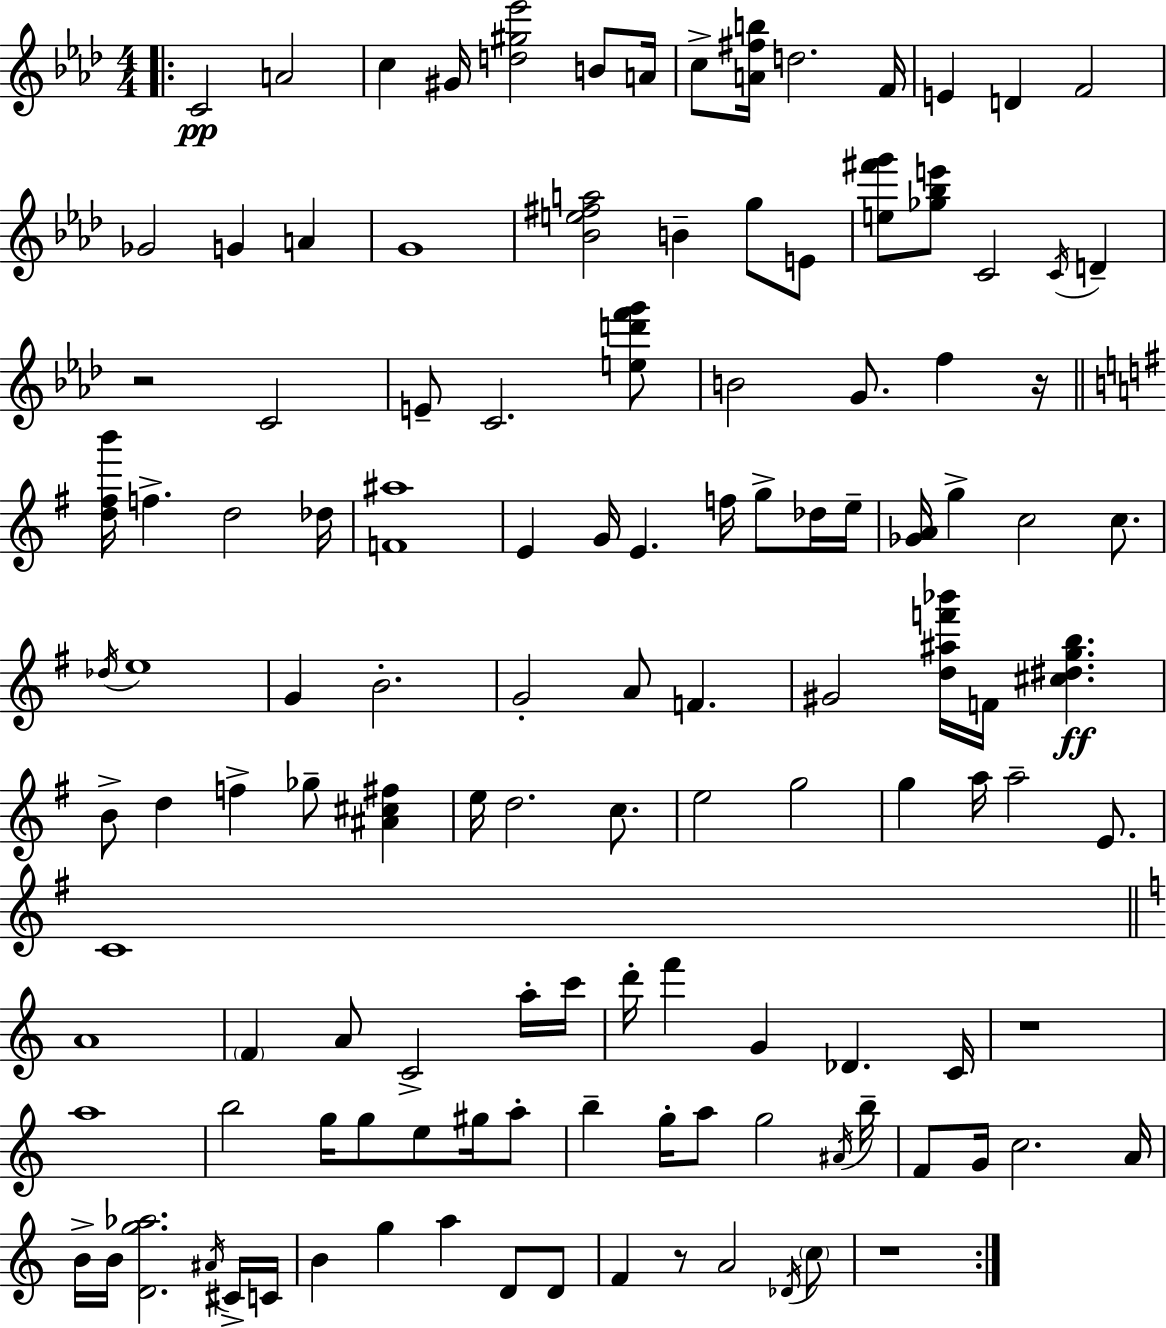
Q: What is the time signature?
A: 4/4